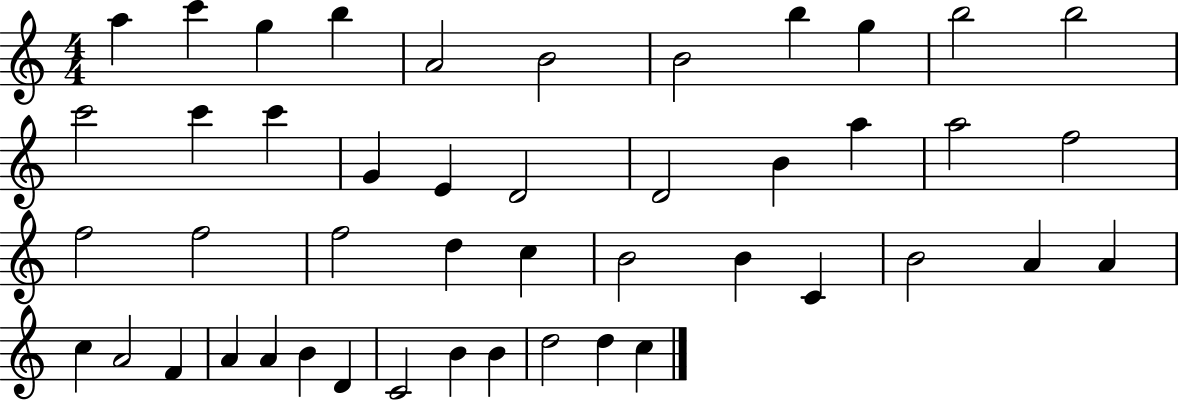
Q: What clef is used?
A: treble